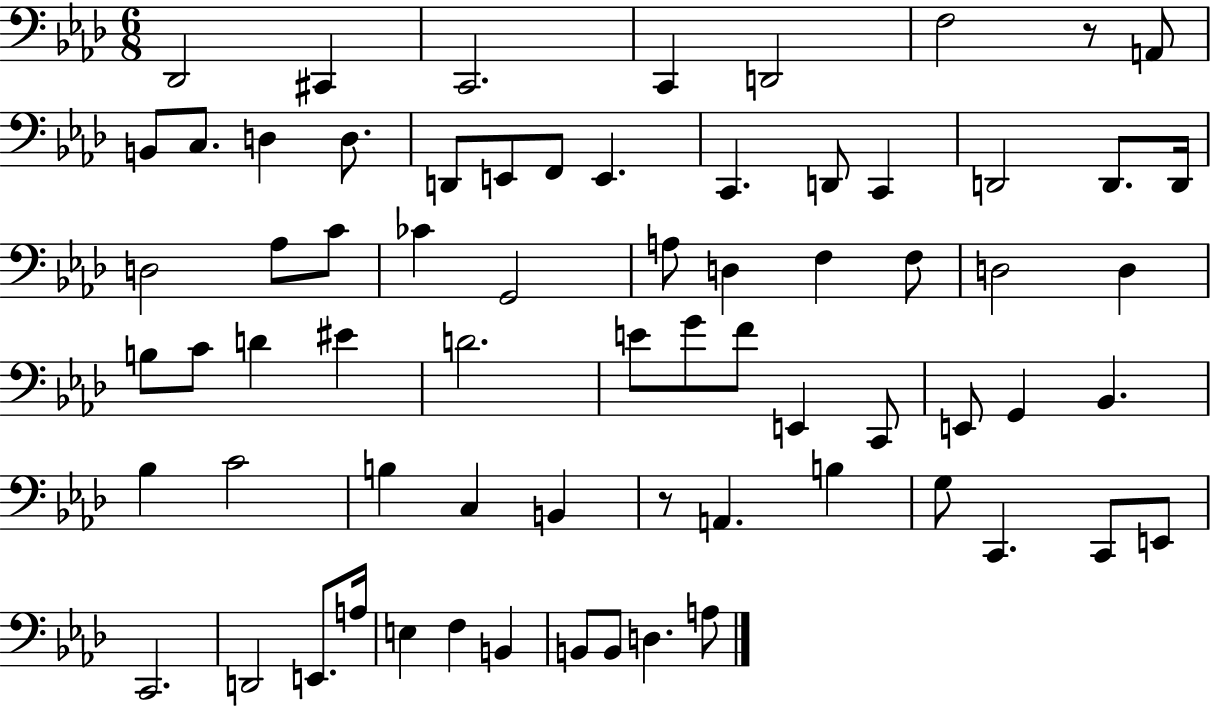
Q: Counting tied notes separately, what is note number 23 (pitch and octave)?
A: Ab3